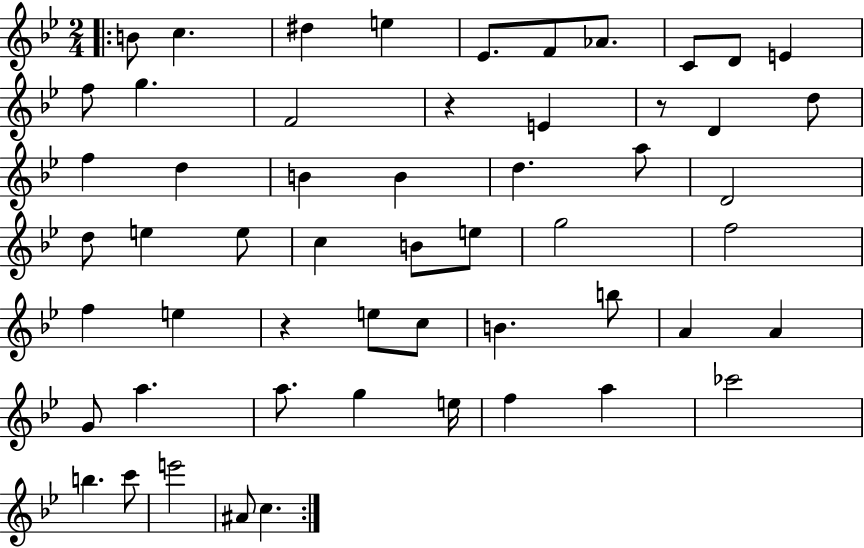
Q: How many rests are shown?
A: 3